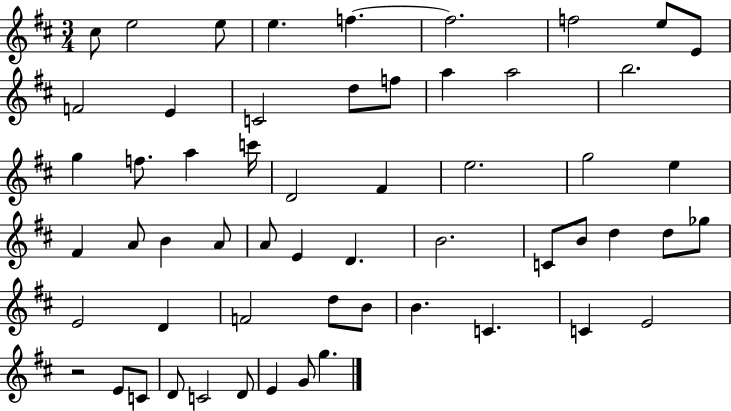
X:1
T:
M:3/4
L:1/8
K:D
c e4 e | e3 =f3- | =f6 | =f4 e E |
=F4 E2 | =C4 d =f | a2 a4 | b6 |
g2 =f3/2 a2 =c'/2 | D4 F2 | e6 | g4 e2 |
F2 A B2 A | A E2 D3 | B6 | =C B d2 d _g |
E4 D2 | =F4 d B | B3 =C3 | =C2 E4 |
z4 E =C | D =C4 D | E2 G g3 |]